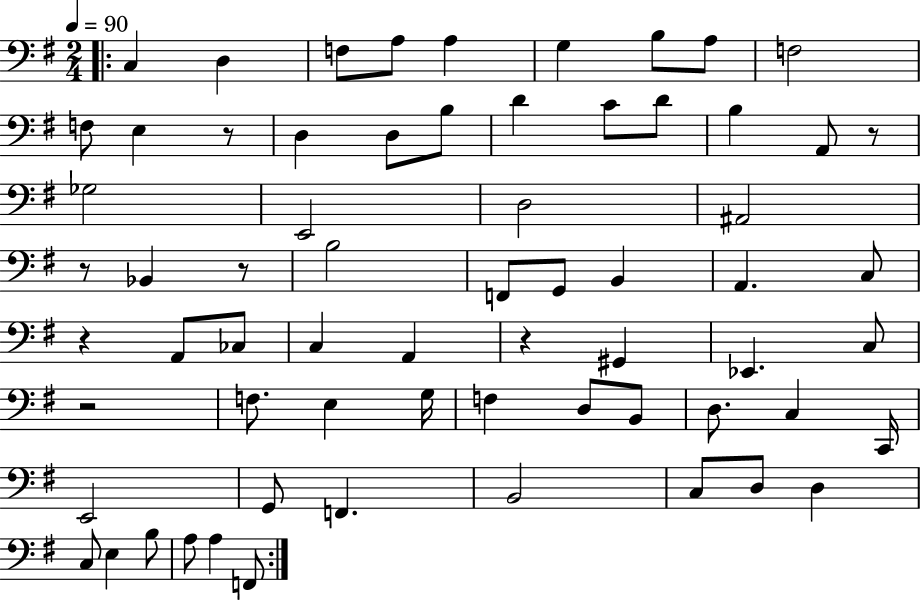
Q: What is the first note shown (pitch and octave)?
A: C3